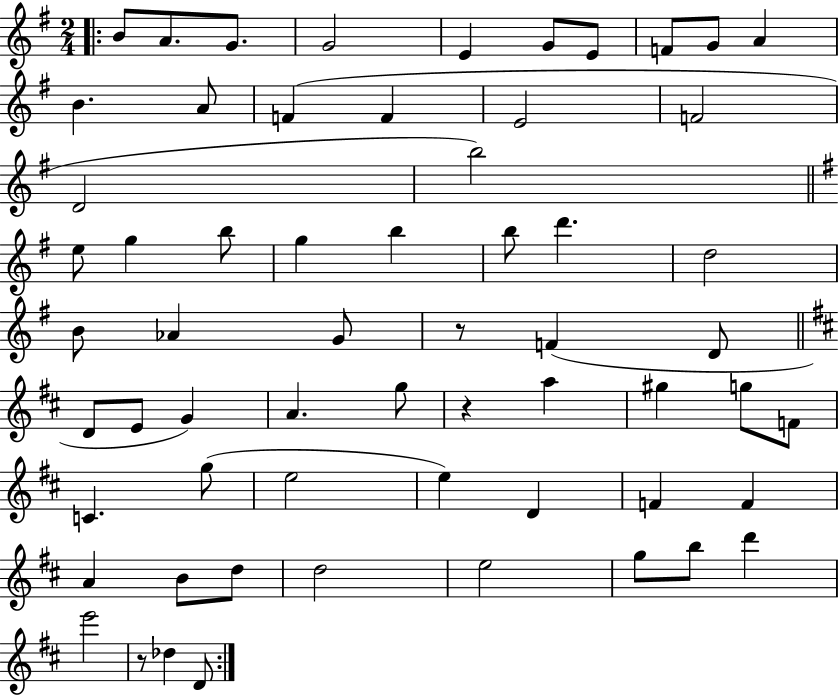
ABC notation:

X:1
T:
M:2/4
L:1/8
K:G
|: B A3/2 G3/2 | G4 | E2 G E | =F G A2 |
B3 A | (=F2 =F2 | E4 | =F4 |
D4 | b4) ||
K:G
e g2 b | g2 b2 | b d'3 | d4 |
B _A2 G | z (=F2 D ||
K:Bm
D E G2) | A3 g | z2 a2 | ^g2 =g =F |
=C3 (g | e4 | e2) D2 | =F2 =F2 |
A2 B d | d4 | e4 | g b d'2 |
e'4 | z _d2 =D :|